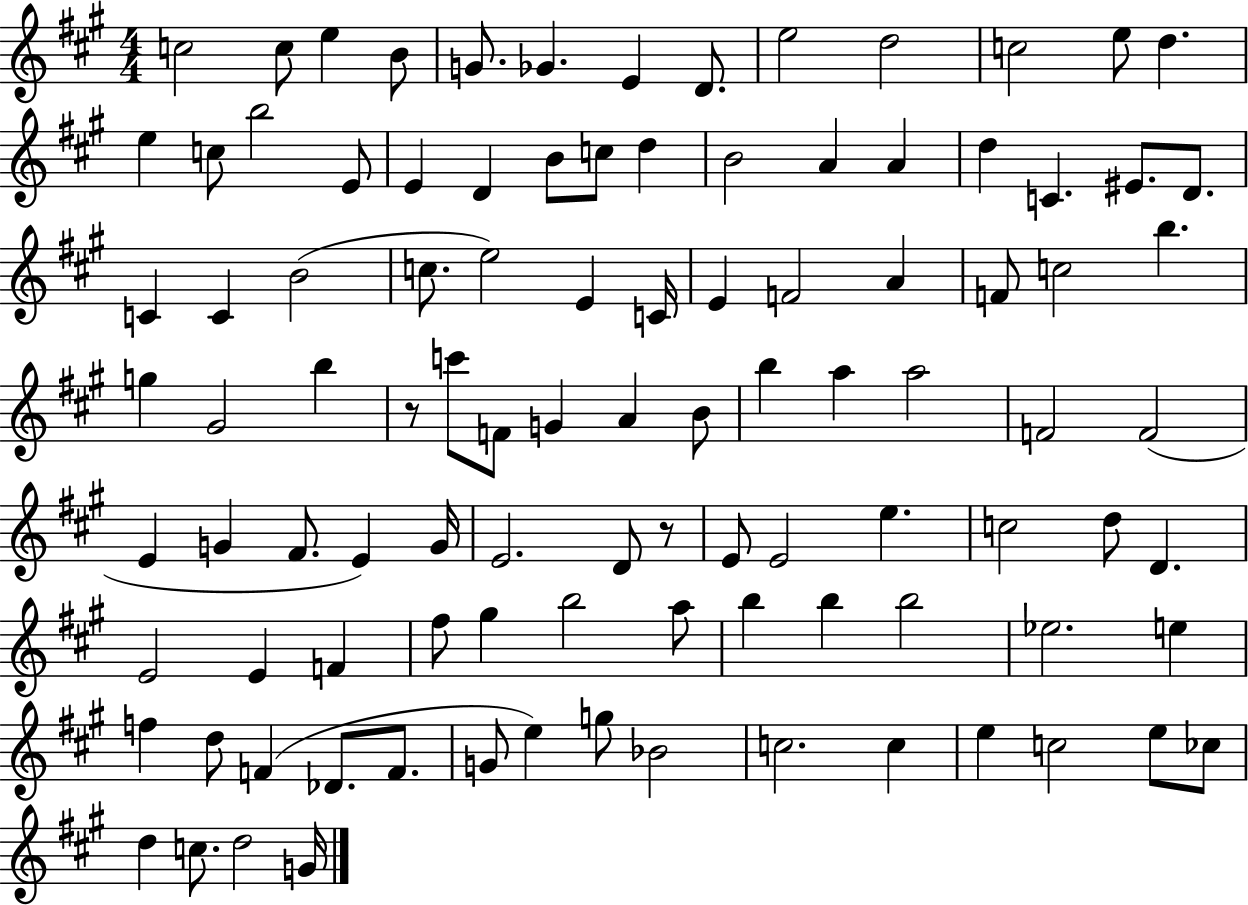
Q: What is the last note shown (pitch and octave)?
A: G4